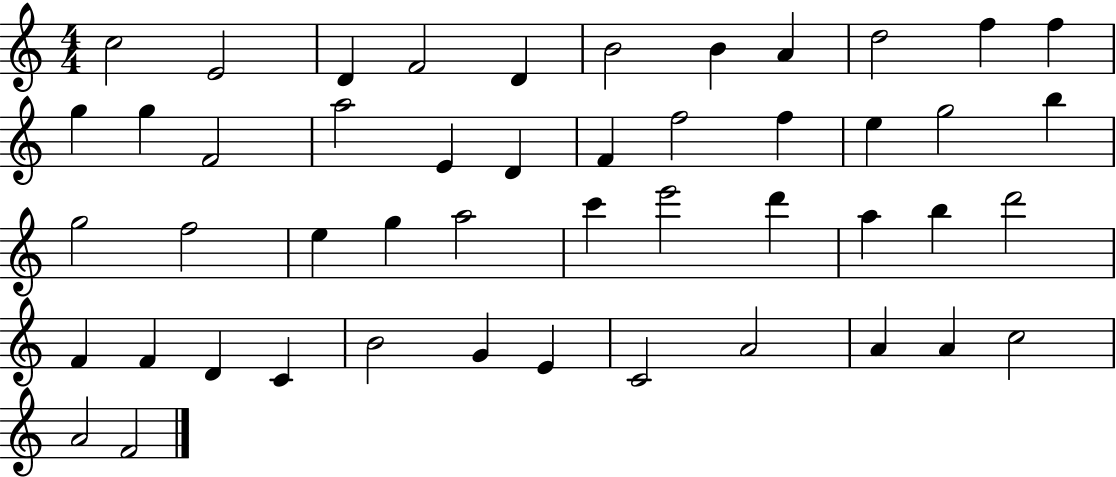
{
  \clef treble
  \numericTimeSignature
  \time 4/4
  \key c \major
  c''2 e'2 | d'4 f'2 d'4 | b'2 b'4 a'4 | d''2 f''4 f''4 | \break g''4 g''4 f'2 | a''2 e'4 d'4 | f'4 f''2 f''4 | e''4 g''2 b''4 | \break g''2 f''2 | e''4 g''4 a''2 | c'''4 e'''2 d'''4 | a''4 b''4 d'''2 | \break f'4 f'4 d'4 c'4 | b'2 g'4 e'4 | c'2 a'2 | a'4 a'4 c''2 | \break a'2 f'2 | \bar "|."
}